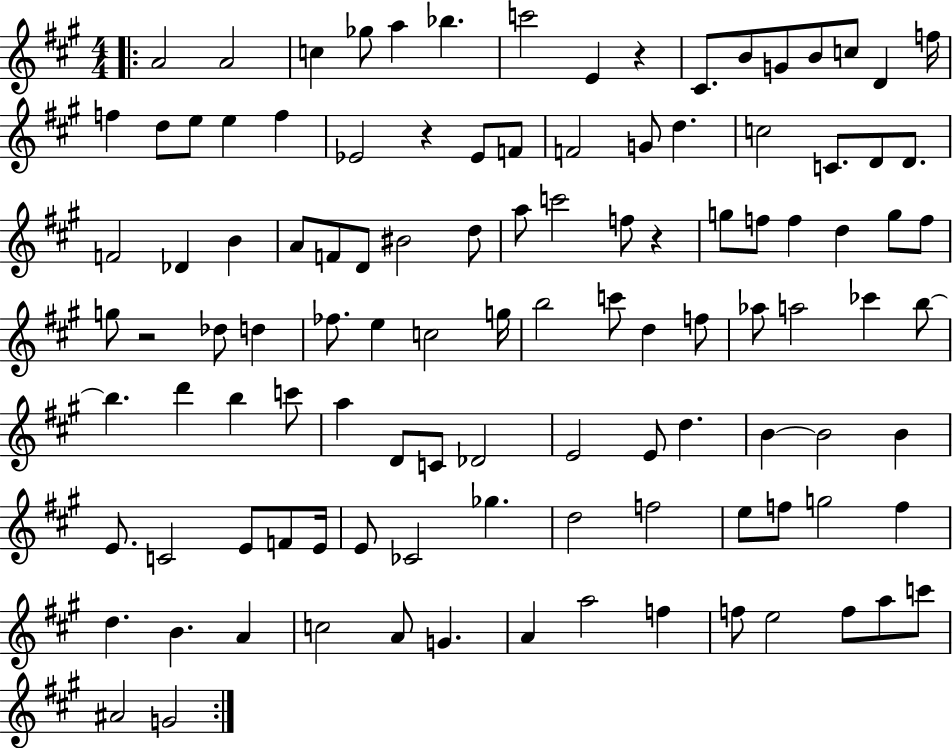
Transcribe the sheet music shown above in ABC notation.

X:1
T:
M:4/4
L:1/8
K:A
|: A4 A4 | =c2 _g a2 _b3 | =c'4 E2 z2 | C3/2 B =G B =c D2 =f/2 |
=f2 d e e2 =f2 | _E4 z2 _E =F | =F4 =G d3 | =c4 =C3/2 D D3/2 |
=F4 _D2 B2 | A =F D ^B4 d | a =c'4 =f z2 | =g =f =f2 d2 =g =f |
=g z4 _d =d2 | _f3/2 e2 =c4 =g/2 | b4 =c' d2 =f | _a =a4 _c'2 b- |
b3 d'2 b2 =c' | a2 D =C _D4 | E4 E d3 | B2- B4 B2 |
E3/2 =C4 E =F E/2 | E _C4 _g3 | d4 =f4 | e =f =g4 =f2 |
d3 B3 A2 | =c4 A =G3 | A2 a4 =f2 | =f e4 =f a =c' |
^A4 =G4 :|